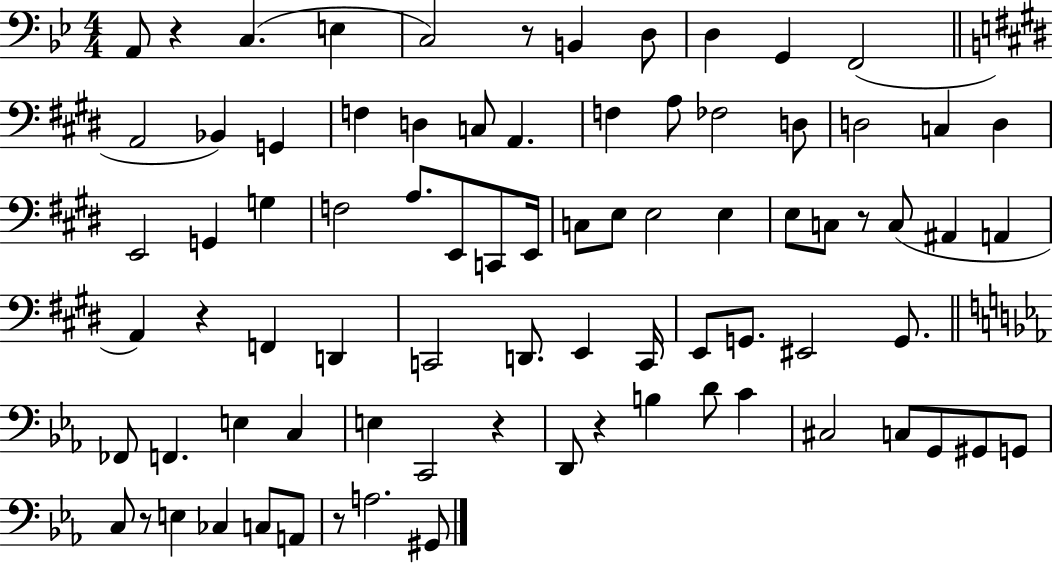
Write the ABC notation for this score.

X:1
T:
M:4/4
L:1/8
K:Bb clef=bass
A,, z2 (C,3 =E,2 | C,4) z =B,,2 D, | D,2 G,,2 (F,,4 ||
K:E clef=bass
A,,4 _B,,2) =G,,2 | =F,2 =D,2 =C, A,,3 | =F,2 A, _F,4 =D, | =D,4 =C,2 =D,2 |
E,,4 =G,,2 =G,2 | =F,4 A,3/2 E,, =C,, E,,/2 | =C, E, E,4 E,2 | E, =C, z (=C, ^A,,2 =A,,2 |
A,,2) z2 =F,,2 =D,,2 | =C,,4 =D,,3/2 E,,2 =C,,/2 | E,, =G,,3/2 ^E,,4 =G,,3/2 ||
K:Eb clef=bass
_F,, =F,,3 =E,2 C,2 | =E,2 C,,4 z2 | D,, z2 =B,2 D C2 | ^C,4 =C, G,, ^G,, =G,, |
C, z =E,2 _C,2 =C, =A,, | z =A,6 ^G,, |]